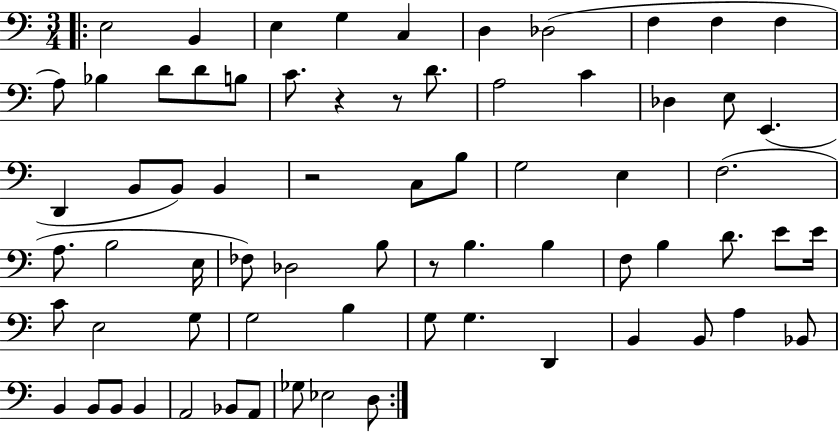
{
  \clef bass
  \numericTimeSignature
  \time 3/4
  \key c \major
  \repeat volta 2 { \bar ".|:" e2 b,4 | e4 g4 c4 | d4 des2( | f4 f4 f4 | \break a8) bes4 d'8 d'8 b8 | c'8. r4 r8 d'8. | a2 c'4 | des4 e8 e,4.( | \break d,4 b,8 b,8) b,4 | r2 c8 b8 | g2 e4 | f2.( | \break a8. b2 e16 | fes8) des2 b8 | r8 b4. b4 | f8 b4 d'8. e'8 e'16 | \break c'8 e2 g8 | g2 b4 | g8 g4. d,4 | b,4 b,8 a4 bes,8 | \break b,4 b,8 b,8 b,4 | a,2 bes,8 a,8 | ges8 ees2 d8 | }
}